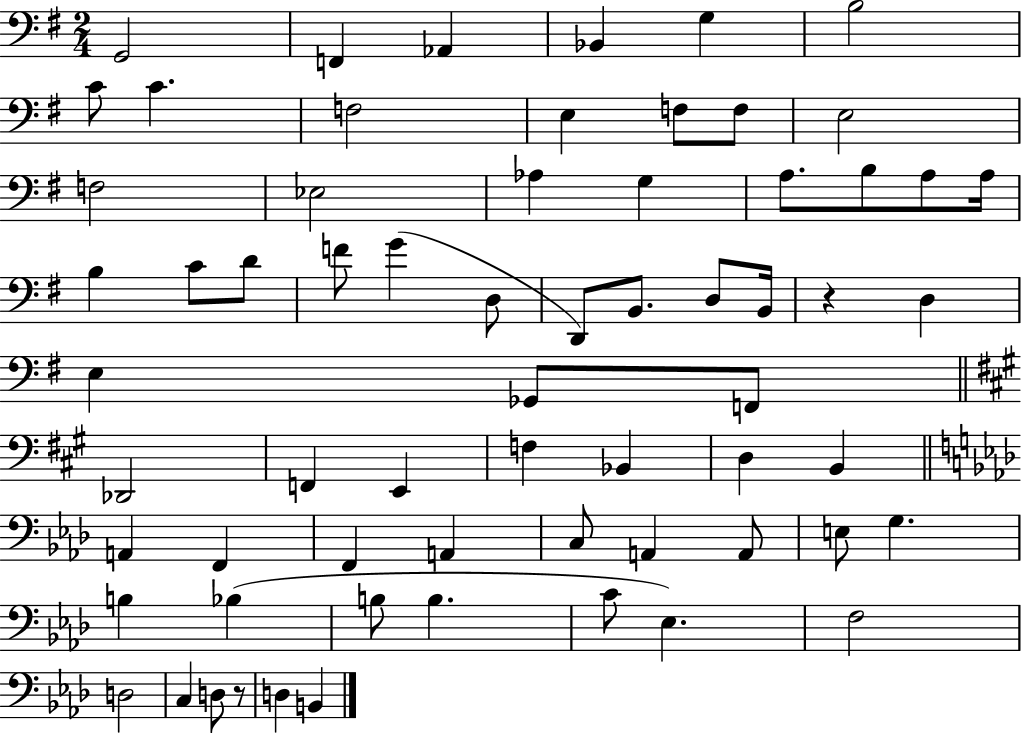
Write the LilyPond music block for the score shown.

{
  \clef bass
  \numericTimeSignature
  \time 2/4
  \key g \major
  g,2 | f,4 aes,4 | bes,4 g4 | b2 | \break c'8 c'4. | f2 | e4 f8 f8 | e2 | \break f2 | ees2 | aes4 g4 | a8. b8 a8 a16 | \break b4 c'8 d'8 | f'8 g'4( d8 | d,8) b,8. d8 b,16 | r4 d4 | \break e4 ges,8 f,8 | \bar "||" \break \key a \major des,2 | f,4 e,4 | f4 bes,4 | d4 b,4 | \break \bar "||" \break \key aes \major a,4 f,4 | f,4 a,4 | c8 a,4 a,8 | e8 g4. | \break b4 bes4( | b8 b4. | c'8 ees4.) | f2 | \break d2 | c4 d8 r8 | d4 b,4 | \bar "|."
}